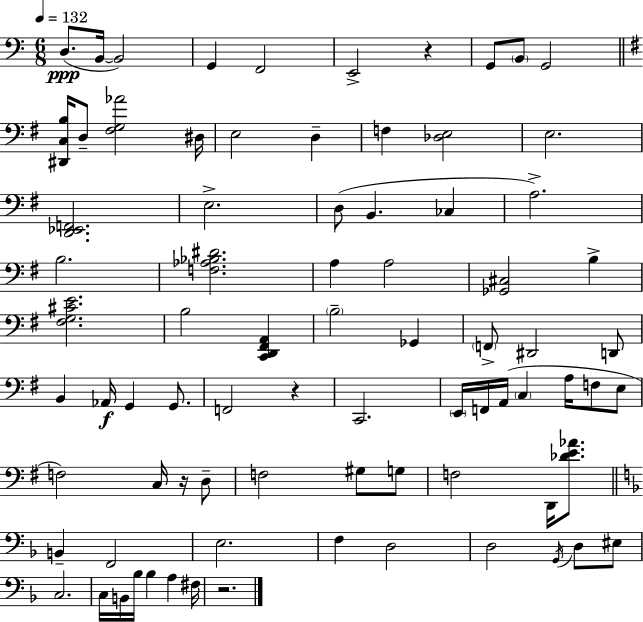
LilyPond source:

{
  \clef bass
  \numericTimeSignature
  \time 6/8
  \key a \minor
  \tempo 4 = 132
  d8.(\ppp b,16~ b,2) | g,4 f,2 | e,2-> r4 | g,8 \parenthesize b,8 g,2 | \break \bar "||" \break \key g \major <dis, c b>16 d8-- <fis g aes'>2 dis16 | e2 d4-- | f4 <des e>2 | e2. | \break <d, ees, f,>2. | e2.-> | d8( b,4. ces4 | a2.->) | \break b2. | <f aes bes dis'>2. | a4 a2 | <ges, cis>2 b4-> | \break <fis g cis' e'>2. | b2 <c, d, fis, a,>4 | \parenthesize b2-- ges,4 | \parenthesize f,8-> dis,2 d,8 | \break b,4 aes,16\f g,4 g,8. | f,2 r4 | c,2. | \parenthesize e,16 f,16 a,16( \parenthesize c4 a16 f8 e8 | \break f2) c16 r16 d8-- | f2 gis8 g8 | f2 d,16 <des' e' aes'>8. | \bar "||" \break \key f \major b,4-- f,2 | e2. | f4 d2 | d2 \acciaccatura { g,16 } d8 eis8 | \break c2. | c16 b,16 bes16 bes4 a4 fis16 | r2. | \bar "|."
}